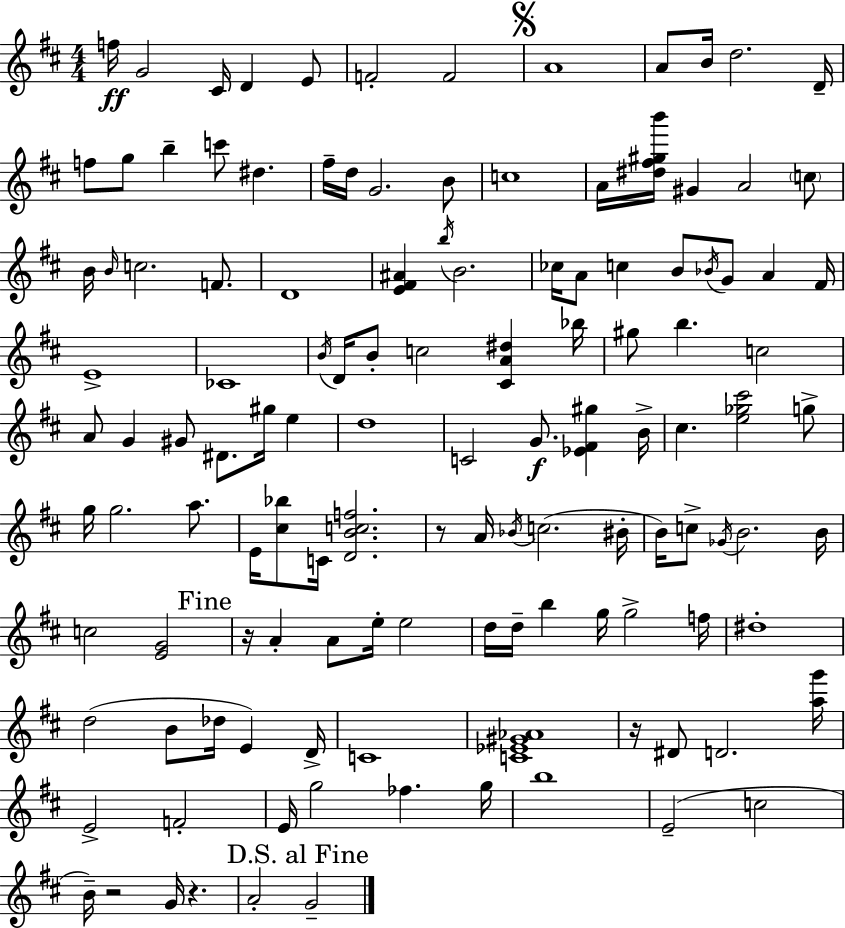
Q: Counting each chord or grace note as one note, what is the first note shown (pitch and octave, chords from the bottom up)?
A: F5